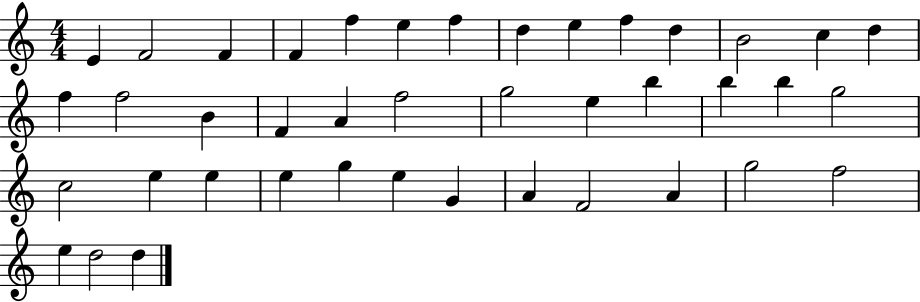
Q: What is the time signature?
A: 4/4